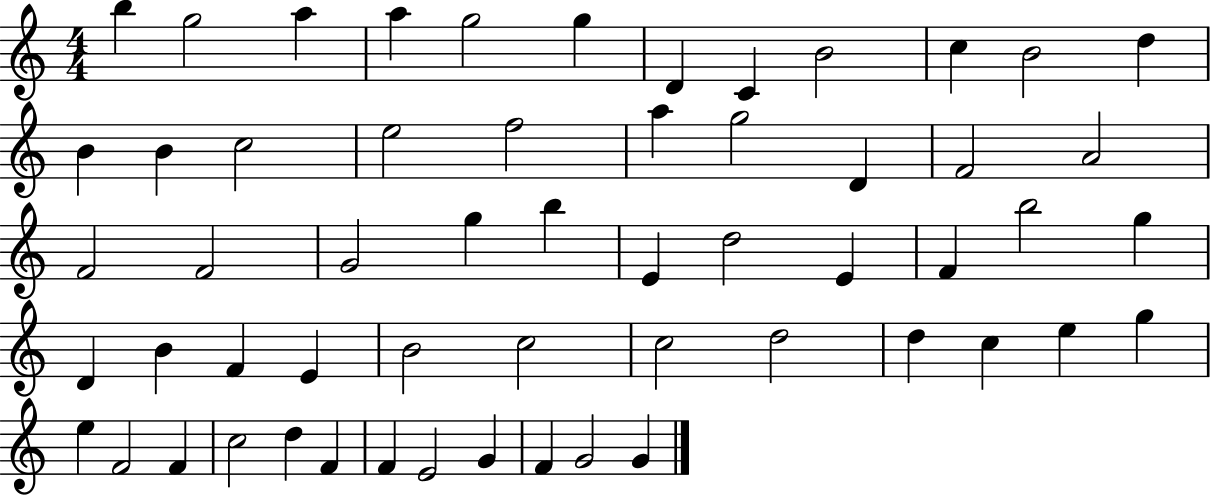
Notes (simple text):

B5/q G5/h A5/q A5/q G5/h G5/q D4/q C4/q B4/h C5/q B4/h D5/q B4/q B4/q C5/h E5/h F5/h A5/q G5/h D4/q F4/h A4/h F4/h F4/h G4/h G5/q B5/q E4/q D5/h E4/q F4/q B5/h G5/q D4/q B4/q F4/q E4/q B4/h C5/h C5/h D5/h D5/q C5/q E5/q G5/q E5/q F4/h F4/q C5/h D5/q F4/q F4/q E4/h G4/q F4/q G4/h G4/q